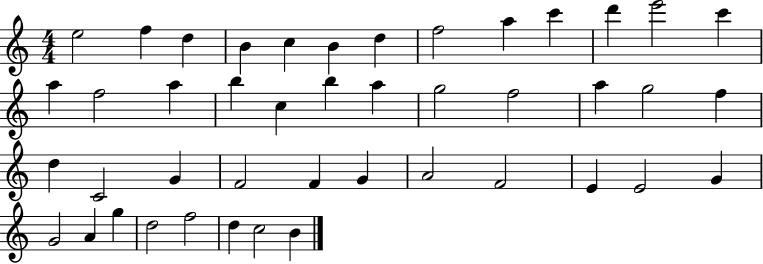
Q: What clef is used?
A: treble